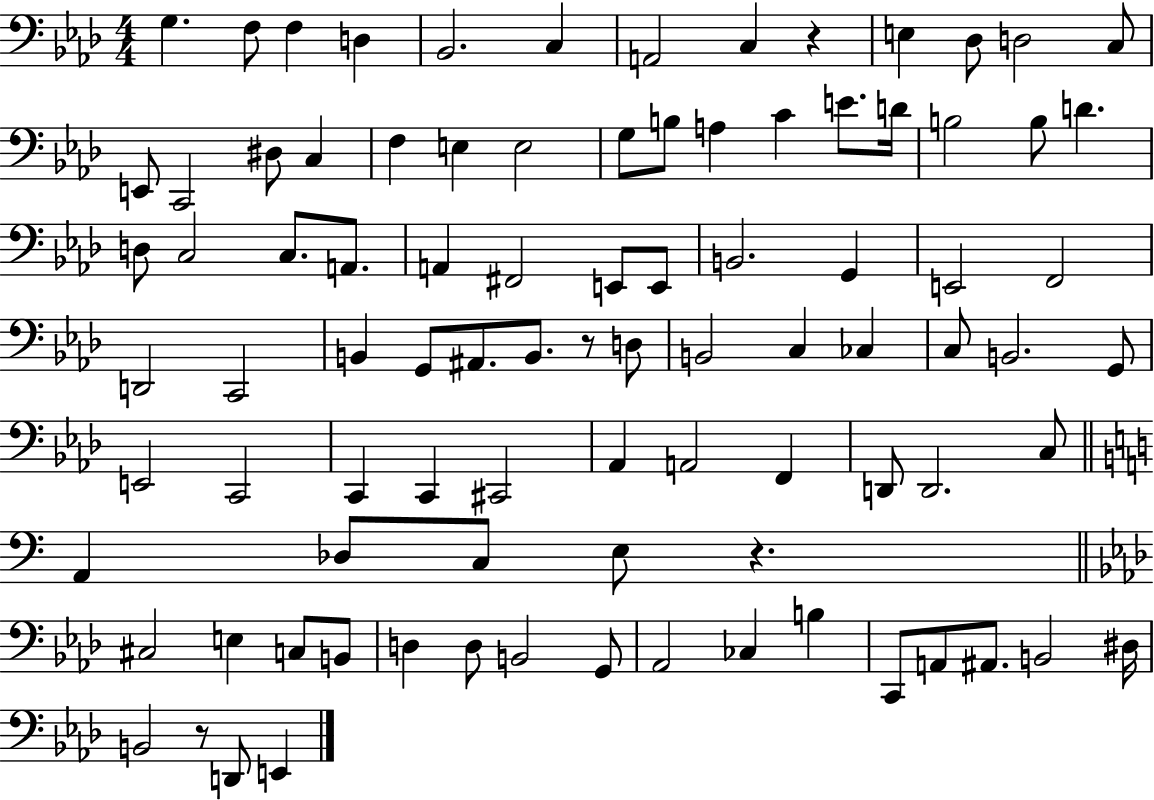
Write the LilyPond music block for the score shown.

{
  \clef bass
  \numericTimeSignature
  \time 4/4
  \key aes \major
  g4. f8 f4 d4 | bes,2. c4 | a,2 c4 r4 | e4 des8 d2 c8 | \break e,8 c,2 dis8 c4 | f4 e4 e2 | g8 b8 a4 c'4 e'8. d'16 | b2 b8 d'4. | \break d8 c2 c8. a,8. | a,4 fis,2 e,8 e,8 | b,2. g,4 | e,2 f,2 | \break d,2 c,2 | b,4 g,8 ais,8. b,8. r8 d8 | b,2 c4 ces4 | c8 b,2. g,8 | \break e,2 c,2 | c,4 c,4 cis,2 | aes,4 a,2 f,4 | d,8 d,2. c8 | \break \bar "||" \break \key a \minor a,4 des8 c8 e8 r4. | \bar "||" \break \key aes \major cis2 e4 c8 b,8 | d4 d8 b,2 g,8 | aes,2 ces4 b4 | c,8 a,8 ais,8. b,2 dis16 | \break b,2 r8 d,8 e,4 | \bar "|."
}